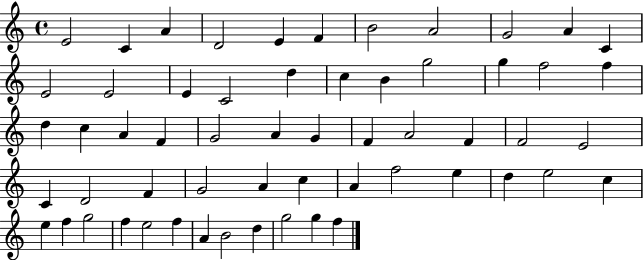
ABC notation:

X:1
T:
M:C
L:1/8
K:C
E4 C2 A2 | D4 E2 F2 | B4 A4 | G4 A2 C2 |
E4 E4 | E2 C4 d2 | c2 B2 g4 | g2 f4 f2 |
d2 c2 A2 F2 | G4 A2 G2 | F2 A4 F2 | F4 E4 |
C2 D4 F2 | G4 A2 c2 | A2 f4 e2 | d2 e4 c2 |
e2 f2 g4 | f2 e4 f2 | A2 B4 d2 | g4 g2 f2 |]